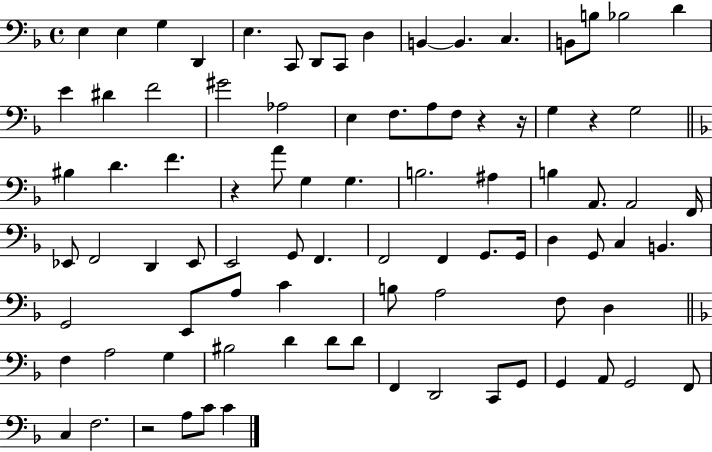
{
  \clef bass
  \time 4/4
  \defaultTimeSignature
  \key f \major
  e4 e4 g4 d,4 | e4. c,8 d,8 c,8 d4 | b,4~ b,4. c4. | b,8 b8 bes2 d'4 | \break e'4 dis'4 f'2 | gis'2 aes2 | e4 f8. a8 f8 r4 r16 | g4 r4 g2 | \break \bar "||" \break \key f \major bis4 d'4. f'4. | r4 a'8 g4 g4. | b2. ais4 | b4 a,8. a,2 f,16 | \break ees,8 f,2 d,4 ees,8 | e,2 g,8 f,4. | f,2 f,4 g,8. g,16 | d4 g,8 c4 b,4. | \break g,2 e,8 a8 c'4 | b8 a2 f8 d4 | \bar "||" \break \key d \minor f4 a2 g4 | bis2 d'4 d'8 d'8 | f,4 d,2 c,8 g,8 | g,4 a,8 g,2 f,8 | \break c4 f2. | r2 a8 c'8 c'4 | \bar "|."
}